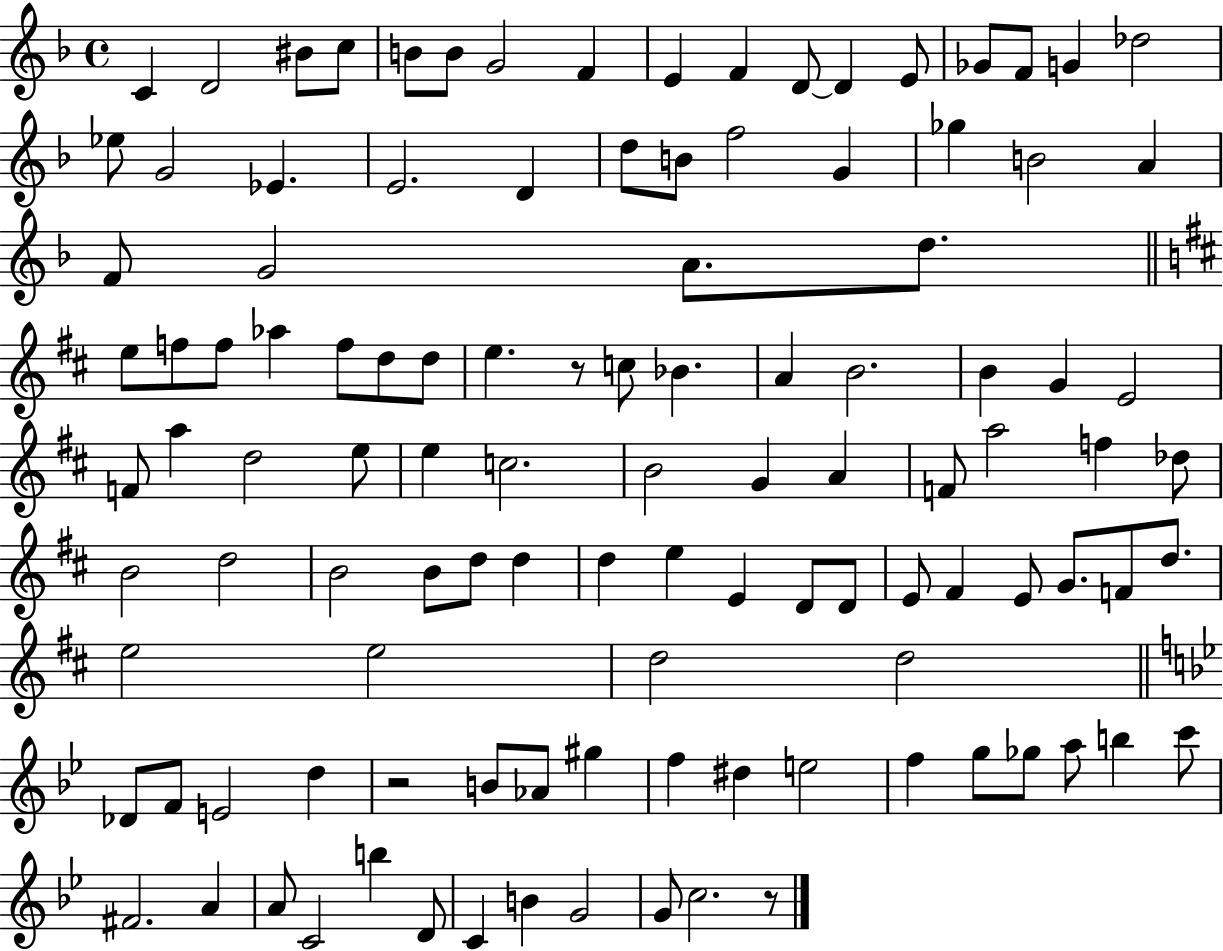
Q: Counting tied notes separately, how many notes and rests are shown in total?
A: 112